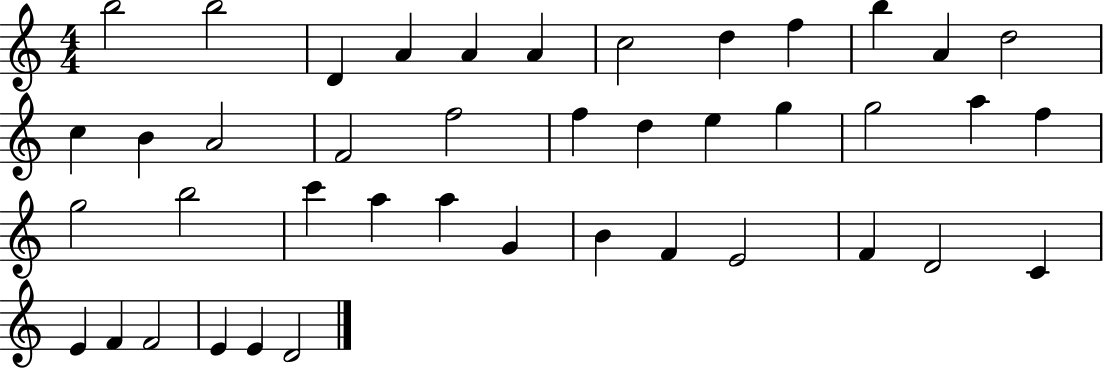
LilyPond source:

{
  \clef treble
  \numericTimeSignature
  \time 4/4
  \key c \major
  b''2 b''2 | d'4 a'4 a'4 a'4 | c''2 d''4 f''4 | b''4 a'4 d''2 | \break c''4 b'4 a'2 | f'2 f''2 | f''4 d''4 e''4 g''4 | g''2 a''4 f''4 | \break g''2 b''2 | c'''4 a''4 a''4 g'4 | b'4 f'4 e'2 | f'4 d'2 c'4 | \break e'4 f'4 f'2 | e'4 e'4 d'2 | \bar "|."
}